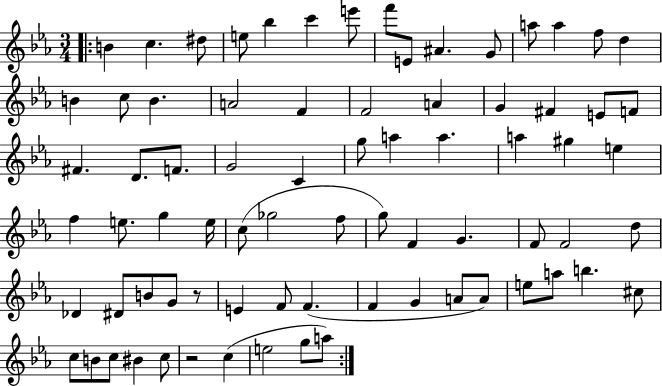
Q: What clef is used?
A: treble